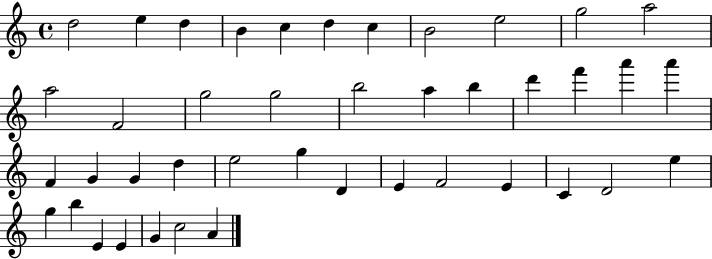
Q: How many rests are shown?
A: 0